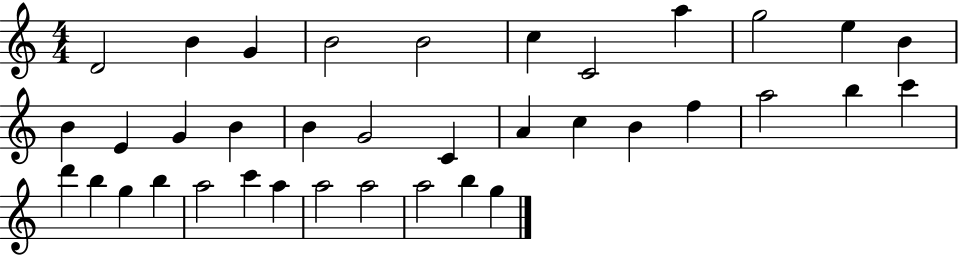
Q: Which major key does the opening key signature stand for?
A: C major